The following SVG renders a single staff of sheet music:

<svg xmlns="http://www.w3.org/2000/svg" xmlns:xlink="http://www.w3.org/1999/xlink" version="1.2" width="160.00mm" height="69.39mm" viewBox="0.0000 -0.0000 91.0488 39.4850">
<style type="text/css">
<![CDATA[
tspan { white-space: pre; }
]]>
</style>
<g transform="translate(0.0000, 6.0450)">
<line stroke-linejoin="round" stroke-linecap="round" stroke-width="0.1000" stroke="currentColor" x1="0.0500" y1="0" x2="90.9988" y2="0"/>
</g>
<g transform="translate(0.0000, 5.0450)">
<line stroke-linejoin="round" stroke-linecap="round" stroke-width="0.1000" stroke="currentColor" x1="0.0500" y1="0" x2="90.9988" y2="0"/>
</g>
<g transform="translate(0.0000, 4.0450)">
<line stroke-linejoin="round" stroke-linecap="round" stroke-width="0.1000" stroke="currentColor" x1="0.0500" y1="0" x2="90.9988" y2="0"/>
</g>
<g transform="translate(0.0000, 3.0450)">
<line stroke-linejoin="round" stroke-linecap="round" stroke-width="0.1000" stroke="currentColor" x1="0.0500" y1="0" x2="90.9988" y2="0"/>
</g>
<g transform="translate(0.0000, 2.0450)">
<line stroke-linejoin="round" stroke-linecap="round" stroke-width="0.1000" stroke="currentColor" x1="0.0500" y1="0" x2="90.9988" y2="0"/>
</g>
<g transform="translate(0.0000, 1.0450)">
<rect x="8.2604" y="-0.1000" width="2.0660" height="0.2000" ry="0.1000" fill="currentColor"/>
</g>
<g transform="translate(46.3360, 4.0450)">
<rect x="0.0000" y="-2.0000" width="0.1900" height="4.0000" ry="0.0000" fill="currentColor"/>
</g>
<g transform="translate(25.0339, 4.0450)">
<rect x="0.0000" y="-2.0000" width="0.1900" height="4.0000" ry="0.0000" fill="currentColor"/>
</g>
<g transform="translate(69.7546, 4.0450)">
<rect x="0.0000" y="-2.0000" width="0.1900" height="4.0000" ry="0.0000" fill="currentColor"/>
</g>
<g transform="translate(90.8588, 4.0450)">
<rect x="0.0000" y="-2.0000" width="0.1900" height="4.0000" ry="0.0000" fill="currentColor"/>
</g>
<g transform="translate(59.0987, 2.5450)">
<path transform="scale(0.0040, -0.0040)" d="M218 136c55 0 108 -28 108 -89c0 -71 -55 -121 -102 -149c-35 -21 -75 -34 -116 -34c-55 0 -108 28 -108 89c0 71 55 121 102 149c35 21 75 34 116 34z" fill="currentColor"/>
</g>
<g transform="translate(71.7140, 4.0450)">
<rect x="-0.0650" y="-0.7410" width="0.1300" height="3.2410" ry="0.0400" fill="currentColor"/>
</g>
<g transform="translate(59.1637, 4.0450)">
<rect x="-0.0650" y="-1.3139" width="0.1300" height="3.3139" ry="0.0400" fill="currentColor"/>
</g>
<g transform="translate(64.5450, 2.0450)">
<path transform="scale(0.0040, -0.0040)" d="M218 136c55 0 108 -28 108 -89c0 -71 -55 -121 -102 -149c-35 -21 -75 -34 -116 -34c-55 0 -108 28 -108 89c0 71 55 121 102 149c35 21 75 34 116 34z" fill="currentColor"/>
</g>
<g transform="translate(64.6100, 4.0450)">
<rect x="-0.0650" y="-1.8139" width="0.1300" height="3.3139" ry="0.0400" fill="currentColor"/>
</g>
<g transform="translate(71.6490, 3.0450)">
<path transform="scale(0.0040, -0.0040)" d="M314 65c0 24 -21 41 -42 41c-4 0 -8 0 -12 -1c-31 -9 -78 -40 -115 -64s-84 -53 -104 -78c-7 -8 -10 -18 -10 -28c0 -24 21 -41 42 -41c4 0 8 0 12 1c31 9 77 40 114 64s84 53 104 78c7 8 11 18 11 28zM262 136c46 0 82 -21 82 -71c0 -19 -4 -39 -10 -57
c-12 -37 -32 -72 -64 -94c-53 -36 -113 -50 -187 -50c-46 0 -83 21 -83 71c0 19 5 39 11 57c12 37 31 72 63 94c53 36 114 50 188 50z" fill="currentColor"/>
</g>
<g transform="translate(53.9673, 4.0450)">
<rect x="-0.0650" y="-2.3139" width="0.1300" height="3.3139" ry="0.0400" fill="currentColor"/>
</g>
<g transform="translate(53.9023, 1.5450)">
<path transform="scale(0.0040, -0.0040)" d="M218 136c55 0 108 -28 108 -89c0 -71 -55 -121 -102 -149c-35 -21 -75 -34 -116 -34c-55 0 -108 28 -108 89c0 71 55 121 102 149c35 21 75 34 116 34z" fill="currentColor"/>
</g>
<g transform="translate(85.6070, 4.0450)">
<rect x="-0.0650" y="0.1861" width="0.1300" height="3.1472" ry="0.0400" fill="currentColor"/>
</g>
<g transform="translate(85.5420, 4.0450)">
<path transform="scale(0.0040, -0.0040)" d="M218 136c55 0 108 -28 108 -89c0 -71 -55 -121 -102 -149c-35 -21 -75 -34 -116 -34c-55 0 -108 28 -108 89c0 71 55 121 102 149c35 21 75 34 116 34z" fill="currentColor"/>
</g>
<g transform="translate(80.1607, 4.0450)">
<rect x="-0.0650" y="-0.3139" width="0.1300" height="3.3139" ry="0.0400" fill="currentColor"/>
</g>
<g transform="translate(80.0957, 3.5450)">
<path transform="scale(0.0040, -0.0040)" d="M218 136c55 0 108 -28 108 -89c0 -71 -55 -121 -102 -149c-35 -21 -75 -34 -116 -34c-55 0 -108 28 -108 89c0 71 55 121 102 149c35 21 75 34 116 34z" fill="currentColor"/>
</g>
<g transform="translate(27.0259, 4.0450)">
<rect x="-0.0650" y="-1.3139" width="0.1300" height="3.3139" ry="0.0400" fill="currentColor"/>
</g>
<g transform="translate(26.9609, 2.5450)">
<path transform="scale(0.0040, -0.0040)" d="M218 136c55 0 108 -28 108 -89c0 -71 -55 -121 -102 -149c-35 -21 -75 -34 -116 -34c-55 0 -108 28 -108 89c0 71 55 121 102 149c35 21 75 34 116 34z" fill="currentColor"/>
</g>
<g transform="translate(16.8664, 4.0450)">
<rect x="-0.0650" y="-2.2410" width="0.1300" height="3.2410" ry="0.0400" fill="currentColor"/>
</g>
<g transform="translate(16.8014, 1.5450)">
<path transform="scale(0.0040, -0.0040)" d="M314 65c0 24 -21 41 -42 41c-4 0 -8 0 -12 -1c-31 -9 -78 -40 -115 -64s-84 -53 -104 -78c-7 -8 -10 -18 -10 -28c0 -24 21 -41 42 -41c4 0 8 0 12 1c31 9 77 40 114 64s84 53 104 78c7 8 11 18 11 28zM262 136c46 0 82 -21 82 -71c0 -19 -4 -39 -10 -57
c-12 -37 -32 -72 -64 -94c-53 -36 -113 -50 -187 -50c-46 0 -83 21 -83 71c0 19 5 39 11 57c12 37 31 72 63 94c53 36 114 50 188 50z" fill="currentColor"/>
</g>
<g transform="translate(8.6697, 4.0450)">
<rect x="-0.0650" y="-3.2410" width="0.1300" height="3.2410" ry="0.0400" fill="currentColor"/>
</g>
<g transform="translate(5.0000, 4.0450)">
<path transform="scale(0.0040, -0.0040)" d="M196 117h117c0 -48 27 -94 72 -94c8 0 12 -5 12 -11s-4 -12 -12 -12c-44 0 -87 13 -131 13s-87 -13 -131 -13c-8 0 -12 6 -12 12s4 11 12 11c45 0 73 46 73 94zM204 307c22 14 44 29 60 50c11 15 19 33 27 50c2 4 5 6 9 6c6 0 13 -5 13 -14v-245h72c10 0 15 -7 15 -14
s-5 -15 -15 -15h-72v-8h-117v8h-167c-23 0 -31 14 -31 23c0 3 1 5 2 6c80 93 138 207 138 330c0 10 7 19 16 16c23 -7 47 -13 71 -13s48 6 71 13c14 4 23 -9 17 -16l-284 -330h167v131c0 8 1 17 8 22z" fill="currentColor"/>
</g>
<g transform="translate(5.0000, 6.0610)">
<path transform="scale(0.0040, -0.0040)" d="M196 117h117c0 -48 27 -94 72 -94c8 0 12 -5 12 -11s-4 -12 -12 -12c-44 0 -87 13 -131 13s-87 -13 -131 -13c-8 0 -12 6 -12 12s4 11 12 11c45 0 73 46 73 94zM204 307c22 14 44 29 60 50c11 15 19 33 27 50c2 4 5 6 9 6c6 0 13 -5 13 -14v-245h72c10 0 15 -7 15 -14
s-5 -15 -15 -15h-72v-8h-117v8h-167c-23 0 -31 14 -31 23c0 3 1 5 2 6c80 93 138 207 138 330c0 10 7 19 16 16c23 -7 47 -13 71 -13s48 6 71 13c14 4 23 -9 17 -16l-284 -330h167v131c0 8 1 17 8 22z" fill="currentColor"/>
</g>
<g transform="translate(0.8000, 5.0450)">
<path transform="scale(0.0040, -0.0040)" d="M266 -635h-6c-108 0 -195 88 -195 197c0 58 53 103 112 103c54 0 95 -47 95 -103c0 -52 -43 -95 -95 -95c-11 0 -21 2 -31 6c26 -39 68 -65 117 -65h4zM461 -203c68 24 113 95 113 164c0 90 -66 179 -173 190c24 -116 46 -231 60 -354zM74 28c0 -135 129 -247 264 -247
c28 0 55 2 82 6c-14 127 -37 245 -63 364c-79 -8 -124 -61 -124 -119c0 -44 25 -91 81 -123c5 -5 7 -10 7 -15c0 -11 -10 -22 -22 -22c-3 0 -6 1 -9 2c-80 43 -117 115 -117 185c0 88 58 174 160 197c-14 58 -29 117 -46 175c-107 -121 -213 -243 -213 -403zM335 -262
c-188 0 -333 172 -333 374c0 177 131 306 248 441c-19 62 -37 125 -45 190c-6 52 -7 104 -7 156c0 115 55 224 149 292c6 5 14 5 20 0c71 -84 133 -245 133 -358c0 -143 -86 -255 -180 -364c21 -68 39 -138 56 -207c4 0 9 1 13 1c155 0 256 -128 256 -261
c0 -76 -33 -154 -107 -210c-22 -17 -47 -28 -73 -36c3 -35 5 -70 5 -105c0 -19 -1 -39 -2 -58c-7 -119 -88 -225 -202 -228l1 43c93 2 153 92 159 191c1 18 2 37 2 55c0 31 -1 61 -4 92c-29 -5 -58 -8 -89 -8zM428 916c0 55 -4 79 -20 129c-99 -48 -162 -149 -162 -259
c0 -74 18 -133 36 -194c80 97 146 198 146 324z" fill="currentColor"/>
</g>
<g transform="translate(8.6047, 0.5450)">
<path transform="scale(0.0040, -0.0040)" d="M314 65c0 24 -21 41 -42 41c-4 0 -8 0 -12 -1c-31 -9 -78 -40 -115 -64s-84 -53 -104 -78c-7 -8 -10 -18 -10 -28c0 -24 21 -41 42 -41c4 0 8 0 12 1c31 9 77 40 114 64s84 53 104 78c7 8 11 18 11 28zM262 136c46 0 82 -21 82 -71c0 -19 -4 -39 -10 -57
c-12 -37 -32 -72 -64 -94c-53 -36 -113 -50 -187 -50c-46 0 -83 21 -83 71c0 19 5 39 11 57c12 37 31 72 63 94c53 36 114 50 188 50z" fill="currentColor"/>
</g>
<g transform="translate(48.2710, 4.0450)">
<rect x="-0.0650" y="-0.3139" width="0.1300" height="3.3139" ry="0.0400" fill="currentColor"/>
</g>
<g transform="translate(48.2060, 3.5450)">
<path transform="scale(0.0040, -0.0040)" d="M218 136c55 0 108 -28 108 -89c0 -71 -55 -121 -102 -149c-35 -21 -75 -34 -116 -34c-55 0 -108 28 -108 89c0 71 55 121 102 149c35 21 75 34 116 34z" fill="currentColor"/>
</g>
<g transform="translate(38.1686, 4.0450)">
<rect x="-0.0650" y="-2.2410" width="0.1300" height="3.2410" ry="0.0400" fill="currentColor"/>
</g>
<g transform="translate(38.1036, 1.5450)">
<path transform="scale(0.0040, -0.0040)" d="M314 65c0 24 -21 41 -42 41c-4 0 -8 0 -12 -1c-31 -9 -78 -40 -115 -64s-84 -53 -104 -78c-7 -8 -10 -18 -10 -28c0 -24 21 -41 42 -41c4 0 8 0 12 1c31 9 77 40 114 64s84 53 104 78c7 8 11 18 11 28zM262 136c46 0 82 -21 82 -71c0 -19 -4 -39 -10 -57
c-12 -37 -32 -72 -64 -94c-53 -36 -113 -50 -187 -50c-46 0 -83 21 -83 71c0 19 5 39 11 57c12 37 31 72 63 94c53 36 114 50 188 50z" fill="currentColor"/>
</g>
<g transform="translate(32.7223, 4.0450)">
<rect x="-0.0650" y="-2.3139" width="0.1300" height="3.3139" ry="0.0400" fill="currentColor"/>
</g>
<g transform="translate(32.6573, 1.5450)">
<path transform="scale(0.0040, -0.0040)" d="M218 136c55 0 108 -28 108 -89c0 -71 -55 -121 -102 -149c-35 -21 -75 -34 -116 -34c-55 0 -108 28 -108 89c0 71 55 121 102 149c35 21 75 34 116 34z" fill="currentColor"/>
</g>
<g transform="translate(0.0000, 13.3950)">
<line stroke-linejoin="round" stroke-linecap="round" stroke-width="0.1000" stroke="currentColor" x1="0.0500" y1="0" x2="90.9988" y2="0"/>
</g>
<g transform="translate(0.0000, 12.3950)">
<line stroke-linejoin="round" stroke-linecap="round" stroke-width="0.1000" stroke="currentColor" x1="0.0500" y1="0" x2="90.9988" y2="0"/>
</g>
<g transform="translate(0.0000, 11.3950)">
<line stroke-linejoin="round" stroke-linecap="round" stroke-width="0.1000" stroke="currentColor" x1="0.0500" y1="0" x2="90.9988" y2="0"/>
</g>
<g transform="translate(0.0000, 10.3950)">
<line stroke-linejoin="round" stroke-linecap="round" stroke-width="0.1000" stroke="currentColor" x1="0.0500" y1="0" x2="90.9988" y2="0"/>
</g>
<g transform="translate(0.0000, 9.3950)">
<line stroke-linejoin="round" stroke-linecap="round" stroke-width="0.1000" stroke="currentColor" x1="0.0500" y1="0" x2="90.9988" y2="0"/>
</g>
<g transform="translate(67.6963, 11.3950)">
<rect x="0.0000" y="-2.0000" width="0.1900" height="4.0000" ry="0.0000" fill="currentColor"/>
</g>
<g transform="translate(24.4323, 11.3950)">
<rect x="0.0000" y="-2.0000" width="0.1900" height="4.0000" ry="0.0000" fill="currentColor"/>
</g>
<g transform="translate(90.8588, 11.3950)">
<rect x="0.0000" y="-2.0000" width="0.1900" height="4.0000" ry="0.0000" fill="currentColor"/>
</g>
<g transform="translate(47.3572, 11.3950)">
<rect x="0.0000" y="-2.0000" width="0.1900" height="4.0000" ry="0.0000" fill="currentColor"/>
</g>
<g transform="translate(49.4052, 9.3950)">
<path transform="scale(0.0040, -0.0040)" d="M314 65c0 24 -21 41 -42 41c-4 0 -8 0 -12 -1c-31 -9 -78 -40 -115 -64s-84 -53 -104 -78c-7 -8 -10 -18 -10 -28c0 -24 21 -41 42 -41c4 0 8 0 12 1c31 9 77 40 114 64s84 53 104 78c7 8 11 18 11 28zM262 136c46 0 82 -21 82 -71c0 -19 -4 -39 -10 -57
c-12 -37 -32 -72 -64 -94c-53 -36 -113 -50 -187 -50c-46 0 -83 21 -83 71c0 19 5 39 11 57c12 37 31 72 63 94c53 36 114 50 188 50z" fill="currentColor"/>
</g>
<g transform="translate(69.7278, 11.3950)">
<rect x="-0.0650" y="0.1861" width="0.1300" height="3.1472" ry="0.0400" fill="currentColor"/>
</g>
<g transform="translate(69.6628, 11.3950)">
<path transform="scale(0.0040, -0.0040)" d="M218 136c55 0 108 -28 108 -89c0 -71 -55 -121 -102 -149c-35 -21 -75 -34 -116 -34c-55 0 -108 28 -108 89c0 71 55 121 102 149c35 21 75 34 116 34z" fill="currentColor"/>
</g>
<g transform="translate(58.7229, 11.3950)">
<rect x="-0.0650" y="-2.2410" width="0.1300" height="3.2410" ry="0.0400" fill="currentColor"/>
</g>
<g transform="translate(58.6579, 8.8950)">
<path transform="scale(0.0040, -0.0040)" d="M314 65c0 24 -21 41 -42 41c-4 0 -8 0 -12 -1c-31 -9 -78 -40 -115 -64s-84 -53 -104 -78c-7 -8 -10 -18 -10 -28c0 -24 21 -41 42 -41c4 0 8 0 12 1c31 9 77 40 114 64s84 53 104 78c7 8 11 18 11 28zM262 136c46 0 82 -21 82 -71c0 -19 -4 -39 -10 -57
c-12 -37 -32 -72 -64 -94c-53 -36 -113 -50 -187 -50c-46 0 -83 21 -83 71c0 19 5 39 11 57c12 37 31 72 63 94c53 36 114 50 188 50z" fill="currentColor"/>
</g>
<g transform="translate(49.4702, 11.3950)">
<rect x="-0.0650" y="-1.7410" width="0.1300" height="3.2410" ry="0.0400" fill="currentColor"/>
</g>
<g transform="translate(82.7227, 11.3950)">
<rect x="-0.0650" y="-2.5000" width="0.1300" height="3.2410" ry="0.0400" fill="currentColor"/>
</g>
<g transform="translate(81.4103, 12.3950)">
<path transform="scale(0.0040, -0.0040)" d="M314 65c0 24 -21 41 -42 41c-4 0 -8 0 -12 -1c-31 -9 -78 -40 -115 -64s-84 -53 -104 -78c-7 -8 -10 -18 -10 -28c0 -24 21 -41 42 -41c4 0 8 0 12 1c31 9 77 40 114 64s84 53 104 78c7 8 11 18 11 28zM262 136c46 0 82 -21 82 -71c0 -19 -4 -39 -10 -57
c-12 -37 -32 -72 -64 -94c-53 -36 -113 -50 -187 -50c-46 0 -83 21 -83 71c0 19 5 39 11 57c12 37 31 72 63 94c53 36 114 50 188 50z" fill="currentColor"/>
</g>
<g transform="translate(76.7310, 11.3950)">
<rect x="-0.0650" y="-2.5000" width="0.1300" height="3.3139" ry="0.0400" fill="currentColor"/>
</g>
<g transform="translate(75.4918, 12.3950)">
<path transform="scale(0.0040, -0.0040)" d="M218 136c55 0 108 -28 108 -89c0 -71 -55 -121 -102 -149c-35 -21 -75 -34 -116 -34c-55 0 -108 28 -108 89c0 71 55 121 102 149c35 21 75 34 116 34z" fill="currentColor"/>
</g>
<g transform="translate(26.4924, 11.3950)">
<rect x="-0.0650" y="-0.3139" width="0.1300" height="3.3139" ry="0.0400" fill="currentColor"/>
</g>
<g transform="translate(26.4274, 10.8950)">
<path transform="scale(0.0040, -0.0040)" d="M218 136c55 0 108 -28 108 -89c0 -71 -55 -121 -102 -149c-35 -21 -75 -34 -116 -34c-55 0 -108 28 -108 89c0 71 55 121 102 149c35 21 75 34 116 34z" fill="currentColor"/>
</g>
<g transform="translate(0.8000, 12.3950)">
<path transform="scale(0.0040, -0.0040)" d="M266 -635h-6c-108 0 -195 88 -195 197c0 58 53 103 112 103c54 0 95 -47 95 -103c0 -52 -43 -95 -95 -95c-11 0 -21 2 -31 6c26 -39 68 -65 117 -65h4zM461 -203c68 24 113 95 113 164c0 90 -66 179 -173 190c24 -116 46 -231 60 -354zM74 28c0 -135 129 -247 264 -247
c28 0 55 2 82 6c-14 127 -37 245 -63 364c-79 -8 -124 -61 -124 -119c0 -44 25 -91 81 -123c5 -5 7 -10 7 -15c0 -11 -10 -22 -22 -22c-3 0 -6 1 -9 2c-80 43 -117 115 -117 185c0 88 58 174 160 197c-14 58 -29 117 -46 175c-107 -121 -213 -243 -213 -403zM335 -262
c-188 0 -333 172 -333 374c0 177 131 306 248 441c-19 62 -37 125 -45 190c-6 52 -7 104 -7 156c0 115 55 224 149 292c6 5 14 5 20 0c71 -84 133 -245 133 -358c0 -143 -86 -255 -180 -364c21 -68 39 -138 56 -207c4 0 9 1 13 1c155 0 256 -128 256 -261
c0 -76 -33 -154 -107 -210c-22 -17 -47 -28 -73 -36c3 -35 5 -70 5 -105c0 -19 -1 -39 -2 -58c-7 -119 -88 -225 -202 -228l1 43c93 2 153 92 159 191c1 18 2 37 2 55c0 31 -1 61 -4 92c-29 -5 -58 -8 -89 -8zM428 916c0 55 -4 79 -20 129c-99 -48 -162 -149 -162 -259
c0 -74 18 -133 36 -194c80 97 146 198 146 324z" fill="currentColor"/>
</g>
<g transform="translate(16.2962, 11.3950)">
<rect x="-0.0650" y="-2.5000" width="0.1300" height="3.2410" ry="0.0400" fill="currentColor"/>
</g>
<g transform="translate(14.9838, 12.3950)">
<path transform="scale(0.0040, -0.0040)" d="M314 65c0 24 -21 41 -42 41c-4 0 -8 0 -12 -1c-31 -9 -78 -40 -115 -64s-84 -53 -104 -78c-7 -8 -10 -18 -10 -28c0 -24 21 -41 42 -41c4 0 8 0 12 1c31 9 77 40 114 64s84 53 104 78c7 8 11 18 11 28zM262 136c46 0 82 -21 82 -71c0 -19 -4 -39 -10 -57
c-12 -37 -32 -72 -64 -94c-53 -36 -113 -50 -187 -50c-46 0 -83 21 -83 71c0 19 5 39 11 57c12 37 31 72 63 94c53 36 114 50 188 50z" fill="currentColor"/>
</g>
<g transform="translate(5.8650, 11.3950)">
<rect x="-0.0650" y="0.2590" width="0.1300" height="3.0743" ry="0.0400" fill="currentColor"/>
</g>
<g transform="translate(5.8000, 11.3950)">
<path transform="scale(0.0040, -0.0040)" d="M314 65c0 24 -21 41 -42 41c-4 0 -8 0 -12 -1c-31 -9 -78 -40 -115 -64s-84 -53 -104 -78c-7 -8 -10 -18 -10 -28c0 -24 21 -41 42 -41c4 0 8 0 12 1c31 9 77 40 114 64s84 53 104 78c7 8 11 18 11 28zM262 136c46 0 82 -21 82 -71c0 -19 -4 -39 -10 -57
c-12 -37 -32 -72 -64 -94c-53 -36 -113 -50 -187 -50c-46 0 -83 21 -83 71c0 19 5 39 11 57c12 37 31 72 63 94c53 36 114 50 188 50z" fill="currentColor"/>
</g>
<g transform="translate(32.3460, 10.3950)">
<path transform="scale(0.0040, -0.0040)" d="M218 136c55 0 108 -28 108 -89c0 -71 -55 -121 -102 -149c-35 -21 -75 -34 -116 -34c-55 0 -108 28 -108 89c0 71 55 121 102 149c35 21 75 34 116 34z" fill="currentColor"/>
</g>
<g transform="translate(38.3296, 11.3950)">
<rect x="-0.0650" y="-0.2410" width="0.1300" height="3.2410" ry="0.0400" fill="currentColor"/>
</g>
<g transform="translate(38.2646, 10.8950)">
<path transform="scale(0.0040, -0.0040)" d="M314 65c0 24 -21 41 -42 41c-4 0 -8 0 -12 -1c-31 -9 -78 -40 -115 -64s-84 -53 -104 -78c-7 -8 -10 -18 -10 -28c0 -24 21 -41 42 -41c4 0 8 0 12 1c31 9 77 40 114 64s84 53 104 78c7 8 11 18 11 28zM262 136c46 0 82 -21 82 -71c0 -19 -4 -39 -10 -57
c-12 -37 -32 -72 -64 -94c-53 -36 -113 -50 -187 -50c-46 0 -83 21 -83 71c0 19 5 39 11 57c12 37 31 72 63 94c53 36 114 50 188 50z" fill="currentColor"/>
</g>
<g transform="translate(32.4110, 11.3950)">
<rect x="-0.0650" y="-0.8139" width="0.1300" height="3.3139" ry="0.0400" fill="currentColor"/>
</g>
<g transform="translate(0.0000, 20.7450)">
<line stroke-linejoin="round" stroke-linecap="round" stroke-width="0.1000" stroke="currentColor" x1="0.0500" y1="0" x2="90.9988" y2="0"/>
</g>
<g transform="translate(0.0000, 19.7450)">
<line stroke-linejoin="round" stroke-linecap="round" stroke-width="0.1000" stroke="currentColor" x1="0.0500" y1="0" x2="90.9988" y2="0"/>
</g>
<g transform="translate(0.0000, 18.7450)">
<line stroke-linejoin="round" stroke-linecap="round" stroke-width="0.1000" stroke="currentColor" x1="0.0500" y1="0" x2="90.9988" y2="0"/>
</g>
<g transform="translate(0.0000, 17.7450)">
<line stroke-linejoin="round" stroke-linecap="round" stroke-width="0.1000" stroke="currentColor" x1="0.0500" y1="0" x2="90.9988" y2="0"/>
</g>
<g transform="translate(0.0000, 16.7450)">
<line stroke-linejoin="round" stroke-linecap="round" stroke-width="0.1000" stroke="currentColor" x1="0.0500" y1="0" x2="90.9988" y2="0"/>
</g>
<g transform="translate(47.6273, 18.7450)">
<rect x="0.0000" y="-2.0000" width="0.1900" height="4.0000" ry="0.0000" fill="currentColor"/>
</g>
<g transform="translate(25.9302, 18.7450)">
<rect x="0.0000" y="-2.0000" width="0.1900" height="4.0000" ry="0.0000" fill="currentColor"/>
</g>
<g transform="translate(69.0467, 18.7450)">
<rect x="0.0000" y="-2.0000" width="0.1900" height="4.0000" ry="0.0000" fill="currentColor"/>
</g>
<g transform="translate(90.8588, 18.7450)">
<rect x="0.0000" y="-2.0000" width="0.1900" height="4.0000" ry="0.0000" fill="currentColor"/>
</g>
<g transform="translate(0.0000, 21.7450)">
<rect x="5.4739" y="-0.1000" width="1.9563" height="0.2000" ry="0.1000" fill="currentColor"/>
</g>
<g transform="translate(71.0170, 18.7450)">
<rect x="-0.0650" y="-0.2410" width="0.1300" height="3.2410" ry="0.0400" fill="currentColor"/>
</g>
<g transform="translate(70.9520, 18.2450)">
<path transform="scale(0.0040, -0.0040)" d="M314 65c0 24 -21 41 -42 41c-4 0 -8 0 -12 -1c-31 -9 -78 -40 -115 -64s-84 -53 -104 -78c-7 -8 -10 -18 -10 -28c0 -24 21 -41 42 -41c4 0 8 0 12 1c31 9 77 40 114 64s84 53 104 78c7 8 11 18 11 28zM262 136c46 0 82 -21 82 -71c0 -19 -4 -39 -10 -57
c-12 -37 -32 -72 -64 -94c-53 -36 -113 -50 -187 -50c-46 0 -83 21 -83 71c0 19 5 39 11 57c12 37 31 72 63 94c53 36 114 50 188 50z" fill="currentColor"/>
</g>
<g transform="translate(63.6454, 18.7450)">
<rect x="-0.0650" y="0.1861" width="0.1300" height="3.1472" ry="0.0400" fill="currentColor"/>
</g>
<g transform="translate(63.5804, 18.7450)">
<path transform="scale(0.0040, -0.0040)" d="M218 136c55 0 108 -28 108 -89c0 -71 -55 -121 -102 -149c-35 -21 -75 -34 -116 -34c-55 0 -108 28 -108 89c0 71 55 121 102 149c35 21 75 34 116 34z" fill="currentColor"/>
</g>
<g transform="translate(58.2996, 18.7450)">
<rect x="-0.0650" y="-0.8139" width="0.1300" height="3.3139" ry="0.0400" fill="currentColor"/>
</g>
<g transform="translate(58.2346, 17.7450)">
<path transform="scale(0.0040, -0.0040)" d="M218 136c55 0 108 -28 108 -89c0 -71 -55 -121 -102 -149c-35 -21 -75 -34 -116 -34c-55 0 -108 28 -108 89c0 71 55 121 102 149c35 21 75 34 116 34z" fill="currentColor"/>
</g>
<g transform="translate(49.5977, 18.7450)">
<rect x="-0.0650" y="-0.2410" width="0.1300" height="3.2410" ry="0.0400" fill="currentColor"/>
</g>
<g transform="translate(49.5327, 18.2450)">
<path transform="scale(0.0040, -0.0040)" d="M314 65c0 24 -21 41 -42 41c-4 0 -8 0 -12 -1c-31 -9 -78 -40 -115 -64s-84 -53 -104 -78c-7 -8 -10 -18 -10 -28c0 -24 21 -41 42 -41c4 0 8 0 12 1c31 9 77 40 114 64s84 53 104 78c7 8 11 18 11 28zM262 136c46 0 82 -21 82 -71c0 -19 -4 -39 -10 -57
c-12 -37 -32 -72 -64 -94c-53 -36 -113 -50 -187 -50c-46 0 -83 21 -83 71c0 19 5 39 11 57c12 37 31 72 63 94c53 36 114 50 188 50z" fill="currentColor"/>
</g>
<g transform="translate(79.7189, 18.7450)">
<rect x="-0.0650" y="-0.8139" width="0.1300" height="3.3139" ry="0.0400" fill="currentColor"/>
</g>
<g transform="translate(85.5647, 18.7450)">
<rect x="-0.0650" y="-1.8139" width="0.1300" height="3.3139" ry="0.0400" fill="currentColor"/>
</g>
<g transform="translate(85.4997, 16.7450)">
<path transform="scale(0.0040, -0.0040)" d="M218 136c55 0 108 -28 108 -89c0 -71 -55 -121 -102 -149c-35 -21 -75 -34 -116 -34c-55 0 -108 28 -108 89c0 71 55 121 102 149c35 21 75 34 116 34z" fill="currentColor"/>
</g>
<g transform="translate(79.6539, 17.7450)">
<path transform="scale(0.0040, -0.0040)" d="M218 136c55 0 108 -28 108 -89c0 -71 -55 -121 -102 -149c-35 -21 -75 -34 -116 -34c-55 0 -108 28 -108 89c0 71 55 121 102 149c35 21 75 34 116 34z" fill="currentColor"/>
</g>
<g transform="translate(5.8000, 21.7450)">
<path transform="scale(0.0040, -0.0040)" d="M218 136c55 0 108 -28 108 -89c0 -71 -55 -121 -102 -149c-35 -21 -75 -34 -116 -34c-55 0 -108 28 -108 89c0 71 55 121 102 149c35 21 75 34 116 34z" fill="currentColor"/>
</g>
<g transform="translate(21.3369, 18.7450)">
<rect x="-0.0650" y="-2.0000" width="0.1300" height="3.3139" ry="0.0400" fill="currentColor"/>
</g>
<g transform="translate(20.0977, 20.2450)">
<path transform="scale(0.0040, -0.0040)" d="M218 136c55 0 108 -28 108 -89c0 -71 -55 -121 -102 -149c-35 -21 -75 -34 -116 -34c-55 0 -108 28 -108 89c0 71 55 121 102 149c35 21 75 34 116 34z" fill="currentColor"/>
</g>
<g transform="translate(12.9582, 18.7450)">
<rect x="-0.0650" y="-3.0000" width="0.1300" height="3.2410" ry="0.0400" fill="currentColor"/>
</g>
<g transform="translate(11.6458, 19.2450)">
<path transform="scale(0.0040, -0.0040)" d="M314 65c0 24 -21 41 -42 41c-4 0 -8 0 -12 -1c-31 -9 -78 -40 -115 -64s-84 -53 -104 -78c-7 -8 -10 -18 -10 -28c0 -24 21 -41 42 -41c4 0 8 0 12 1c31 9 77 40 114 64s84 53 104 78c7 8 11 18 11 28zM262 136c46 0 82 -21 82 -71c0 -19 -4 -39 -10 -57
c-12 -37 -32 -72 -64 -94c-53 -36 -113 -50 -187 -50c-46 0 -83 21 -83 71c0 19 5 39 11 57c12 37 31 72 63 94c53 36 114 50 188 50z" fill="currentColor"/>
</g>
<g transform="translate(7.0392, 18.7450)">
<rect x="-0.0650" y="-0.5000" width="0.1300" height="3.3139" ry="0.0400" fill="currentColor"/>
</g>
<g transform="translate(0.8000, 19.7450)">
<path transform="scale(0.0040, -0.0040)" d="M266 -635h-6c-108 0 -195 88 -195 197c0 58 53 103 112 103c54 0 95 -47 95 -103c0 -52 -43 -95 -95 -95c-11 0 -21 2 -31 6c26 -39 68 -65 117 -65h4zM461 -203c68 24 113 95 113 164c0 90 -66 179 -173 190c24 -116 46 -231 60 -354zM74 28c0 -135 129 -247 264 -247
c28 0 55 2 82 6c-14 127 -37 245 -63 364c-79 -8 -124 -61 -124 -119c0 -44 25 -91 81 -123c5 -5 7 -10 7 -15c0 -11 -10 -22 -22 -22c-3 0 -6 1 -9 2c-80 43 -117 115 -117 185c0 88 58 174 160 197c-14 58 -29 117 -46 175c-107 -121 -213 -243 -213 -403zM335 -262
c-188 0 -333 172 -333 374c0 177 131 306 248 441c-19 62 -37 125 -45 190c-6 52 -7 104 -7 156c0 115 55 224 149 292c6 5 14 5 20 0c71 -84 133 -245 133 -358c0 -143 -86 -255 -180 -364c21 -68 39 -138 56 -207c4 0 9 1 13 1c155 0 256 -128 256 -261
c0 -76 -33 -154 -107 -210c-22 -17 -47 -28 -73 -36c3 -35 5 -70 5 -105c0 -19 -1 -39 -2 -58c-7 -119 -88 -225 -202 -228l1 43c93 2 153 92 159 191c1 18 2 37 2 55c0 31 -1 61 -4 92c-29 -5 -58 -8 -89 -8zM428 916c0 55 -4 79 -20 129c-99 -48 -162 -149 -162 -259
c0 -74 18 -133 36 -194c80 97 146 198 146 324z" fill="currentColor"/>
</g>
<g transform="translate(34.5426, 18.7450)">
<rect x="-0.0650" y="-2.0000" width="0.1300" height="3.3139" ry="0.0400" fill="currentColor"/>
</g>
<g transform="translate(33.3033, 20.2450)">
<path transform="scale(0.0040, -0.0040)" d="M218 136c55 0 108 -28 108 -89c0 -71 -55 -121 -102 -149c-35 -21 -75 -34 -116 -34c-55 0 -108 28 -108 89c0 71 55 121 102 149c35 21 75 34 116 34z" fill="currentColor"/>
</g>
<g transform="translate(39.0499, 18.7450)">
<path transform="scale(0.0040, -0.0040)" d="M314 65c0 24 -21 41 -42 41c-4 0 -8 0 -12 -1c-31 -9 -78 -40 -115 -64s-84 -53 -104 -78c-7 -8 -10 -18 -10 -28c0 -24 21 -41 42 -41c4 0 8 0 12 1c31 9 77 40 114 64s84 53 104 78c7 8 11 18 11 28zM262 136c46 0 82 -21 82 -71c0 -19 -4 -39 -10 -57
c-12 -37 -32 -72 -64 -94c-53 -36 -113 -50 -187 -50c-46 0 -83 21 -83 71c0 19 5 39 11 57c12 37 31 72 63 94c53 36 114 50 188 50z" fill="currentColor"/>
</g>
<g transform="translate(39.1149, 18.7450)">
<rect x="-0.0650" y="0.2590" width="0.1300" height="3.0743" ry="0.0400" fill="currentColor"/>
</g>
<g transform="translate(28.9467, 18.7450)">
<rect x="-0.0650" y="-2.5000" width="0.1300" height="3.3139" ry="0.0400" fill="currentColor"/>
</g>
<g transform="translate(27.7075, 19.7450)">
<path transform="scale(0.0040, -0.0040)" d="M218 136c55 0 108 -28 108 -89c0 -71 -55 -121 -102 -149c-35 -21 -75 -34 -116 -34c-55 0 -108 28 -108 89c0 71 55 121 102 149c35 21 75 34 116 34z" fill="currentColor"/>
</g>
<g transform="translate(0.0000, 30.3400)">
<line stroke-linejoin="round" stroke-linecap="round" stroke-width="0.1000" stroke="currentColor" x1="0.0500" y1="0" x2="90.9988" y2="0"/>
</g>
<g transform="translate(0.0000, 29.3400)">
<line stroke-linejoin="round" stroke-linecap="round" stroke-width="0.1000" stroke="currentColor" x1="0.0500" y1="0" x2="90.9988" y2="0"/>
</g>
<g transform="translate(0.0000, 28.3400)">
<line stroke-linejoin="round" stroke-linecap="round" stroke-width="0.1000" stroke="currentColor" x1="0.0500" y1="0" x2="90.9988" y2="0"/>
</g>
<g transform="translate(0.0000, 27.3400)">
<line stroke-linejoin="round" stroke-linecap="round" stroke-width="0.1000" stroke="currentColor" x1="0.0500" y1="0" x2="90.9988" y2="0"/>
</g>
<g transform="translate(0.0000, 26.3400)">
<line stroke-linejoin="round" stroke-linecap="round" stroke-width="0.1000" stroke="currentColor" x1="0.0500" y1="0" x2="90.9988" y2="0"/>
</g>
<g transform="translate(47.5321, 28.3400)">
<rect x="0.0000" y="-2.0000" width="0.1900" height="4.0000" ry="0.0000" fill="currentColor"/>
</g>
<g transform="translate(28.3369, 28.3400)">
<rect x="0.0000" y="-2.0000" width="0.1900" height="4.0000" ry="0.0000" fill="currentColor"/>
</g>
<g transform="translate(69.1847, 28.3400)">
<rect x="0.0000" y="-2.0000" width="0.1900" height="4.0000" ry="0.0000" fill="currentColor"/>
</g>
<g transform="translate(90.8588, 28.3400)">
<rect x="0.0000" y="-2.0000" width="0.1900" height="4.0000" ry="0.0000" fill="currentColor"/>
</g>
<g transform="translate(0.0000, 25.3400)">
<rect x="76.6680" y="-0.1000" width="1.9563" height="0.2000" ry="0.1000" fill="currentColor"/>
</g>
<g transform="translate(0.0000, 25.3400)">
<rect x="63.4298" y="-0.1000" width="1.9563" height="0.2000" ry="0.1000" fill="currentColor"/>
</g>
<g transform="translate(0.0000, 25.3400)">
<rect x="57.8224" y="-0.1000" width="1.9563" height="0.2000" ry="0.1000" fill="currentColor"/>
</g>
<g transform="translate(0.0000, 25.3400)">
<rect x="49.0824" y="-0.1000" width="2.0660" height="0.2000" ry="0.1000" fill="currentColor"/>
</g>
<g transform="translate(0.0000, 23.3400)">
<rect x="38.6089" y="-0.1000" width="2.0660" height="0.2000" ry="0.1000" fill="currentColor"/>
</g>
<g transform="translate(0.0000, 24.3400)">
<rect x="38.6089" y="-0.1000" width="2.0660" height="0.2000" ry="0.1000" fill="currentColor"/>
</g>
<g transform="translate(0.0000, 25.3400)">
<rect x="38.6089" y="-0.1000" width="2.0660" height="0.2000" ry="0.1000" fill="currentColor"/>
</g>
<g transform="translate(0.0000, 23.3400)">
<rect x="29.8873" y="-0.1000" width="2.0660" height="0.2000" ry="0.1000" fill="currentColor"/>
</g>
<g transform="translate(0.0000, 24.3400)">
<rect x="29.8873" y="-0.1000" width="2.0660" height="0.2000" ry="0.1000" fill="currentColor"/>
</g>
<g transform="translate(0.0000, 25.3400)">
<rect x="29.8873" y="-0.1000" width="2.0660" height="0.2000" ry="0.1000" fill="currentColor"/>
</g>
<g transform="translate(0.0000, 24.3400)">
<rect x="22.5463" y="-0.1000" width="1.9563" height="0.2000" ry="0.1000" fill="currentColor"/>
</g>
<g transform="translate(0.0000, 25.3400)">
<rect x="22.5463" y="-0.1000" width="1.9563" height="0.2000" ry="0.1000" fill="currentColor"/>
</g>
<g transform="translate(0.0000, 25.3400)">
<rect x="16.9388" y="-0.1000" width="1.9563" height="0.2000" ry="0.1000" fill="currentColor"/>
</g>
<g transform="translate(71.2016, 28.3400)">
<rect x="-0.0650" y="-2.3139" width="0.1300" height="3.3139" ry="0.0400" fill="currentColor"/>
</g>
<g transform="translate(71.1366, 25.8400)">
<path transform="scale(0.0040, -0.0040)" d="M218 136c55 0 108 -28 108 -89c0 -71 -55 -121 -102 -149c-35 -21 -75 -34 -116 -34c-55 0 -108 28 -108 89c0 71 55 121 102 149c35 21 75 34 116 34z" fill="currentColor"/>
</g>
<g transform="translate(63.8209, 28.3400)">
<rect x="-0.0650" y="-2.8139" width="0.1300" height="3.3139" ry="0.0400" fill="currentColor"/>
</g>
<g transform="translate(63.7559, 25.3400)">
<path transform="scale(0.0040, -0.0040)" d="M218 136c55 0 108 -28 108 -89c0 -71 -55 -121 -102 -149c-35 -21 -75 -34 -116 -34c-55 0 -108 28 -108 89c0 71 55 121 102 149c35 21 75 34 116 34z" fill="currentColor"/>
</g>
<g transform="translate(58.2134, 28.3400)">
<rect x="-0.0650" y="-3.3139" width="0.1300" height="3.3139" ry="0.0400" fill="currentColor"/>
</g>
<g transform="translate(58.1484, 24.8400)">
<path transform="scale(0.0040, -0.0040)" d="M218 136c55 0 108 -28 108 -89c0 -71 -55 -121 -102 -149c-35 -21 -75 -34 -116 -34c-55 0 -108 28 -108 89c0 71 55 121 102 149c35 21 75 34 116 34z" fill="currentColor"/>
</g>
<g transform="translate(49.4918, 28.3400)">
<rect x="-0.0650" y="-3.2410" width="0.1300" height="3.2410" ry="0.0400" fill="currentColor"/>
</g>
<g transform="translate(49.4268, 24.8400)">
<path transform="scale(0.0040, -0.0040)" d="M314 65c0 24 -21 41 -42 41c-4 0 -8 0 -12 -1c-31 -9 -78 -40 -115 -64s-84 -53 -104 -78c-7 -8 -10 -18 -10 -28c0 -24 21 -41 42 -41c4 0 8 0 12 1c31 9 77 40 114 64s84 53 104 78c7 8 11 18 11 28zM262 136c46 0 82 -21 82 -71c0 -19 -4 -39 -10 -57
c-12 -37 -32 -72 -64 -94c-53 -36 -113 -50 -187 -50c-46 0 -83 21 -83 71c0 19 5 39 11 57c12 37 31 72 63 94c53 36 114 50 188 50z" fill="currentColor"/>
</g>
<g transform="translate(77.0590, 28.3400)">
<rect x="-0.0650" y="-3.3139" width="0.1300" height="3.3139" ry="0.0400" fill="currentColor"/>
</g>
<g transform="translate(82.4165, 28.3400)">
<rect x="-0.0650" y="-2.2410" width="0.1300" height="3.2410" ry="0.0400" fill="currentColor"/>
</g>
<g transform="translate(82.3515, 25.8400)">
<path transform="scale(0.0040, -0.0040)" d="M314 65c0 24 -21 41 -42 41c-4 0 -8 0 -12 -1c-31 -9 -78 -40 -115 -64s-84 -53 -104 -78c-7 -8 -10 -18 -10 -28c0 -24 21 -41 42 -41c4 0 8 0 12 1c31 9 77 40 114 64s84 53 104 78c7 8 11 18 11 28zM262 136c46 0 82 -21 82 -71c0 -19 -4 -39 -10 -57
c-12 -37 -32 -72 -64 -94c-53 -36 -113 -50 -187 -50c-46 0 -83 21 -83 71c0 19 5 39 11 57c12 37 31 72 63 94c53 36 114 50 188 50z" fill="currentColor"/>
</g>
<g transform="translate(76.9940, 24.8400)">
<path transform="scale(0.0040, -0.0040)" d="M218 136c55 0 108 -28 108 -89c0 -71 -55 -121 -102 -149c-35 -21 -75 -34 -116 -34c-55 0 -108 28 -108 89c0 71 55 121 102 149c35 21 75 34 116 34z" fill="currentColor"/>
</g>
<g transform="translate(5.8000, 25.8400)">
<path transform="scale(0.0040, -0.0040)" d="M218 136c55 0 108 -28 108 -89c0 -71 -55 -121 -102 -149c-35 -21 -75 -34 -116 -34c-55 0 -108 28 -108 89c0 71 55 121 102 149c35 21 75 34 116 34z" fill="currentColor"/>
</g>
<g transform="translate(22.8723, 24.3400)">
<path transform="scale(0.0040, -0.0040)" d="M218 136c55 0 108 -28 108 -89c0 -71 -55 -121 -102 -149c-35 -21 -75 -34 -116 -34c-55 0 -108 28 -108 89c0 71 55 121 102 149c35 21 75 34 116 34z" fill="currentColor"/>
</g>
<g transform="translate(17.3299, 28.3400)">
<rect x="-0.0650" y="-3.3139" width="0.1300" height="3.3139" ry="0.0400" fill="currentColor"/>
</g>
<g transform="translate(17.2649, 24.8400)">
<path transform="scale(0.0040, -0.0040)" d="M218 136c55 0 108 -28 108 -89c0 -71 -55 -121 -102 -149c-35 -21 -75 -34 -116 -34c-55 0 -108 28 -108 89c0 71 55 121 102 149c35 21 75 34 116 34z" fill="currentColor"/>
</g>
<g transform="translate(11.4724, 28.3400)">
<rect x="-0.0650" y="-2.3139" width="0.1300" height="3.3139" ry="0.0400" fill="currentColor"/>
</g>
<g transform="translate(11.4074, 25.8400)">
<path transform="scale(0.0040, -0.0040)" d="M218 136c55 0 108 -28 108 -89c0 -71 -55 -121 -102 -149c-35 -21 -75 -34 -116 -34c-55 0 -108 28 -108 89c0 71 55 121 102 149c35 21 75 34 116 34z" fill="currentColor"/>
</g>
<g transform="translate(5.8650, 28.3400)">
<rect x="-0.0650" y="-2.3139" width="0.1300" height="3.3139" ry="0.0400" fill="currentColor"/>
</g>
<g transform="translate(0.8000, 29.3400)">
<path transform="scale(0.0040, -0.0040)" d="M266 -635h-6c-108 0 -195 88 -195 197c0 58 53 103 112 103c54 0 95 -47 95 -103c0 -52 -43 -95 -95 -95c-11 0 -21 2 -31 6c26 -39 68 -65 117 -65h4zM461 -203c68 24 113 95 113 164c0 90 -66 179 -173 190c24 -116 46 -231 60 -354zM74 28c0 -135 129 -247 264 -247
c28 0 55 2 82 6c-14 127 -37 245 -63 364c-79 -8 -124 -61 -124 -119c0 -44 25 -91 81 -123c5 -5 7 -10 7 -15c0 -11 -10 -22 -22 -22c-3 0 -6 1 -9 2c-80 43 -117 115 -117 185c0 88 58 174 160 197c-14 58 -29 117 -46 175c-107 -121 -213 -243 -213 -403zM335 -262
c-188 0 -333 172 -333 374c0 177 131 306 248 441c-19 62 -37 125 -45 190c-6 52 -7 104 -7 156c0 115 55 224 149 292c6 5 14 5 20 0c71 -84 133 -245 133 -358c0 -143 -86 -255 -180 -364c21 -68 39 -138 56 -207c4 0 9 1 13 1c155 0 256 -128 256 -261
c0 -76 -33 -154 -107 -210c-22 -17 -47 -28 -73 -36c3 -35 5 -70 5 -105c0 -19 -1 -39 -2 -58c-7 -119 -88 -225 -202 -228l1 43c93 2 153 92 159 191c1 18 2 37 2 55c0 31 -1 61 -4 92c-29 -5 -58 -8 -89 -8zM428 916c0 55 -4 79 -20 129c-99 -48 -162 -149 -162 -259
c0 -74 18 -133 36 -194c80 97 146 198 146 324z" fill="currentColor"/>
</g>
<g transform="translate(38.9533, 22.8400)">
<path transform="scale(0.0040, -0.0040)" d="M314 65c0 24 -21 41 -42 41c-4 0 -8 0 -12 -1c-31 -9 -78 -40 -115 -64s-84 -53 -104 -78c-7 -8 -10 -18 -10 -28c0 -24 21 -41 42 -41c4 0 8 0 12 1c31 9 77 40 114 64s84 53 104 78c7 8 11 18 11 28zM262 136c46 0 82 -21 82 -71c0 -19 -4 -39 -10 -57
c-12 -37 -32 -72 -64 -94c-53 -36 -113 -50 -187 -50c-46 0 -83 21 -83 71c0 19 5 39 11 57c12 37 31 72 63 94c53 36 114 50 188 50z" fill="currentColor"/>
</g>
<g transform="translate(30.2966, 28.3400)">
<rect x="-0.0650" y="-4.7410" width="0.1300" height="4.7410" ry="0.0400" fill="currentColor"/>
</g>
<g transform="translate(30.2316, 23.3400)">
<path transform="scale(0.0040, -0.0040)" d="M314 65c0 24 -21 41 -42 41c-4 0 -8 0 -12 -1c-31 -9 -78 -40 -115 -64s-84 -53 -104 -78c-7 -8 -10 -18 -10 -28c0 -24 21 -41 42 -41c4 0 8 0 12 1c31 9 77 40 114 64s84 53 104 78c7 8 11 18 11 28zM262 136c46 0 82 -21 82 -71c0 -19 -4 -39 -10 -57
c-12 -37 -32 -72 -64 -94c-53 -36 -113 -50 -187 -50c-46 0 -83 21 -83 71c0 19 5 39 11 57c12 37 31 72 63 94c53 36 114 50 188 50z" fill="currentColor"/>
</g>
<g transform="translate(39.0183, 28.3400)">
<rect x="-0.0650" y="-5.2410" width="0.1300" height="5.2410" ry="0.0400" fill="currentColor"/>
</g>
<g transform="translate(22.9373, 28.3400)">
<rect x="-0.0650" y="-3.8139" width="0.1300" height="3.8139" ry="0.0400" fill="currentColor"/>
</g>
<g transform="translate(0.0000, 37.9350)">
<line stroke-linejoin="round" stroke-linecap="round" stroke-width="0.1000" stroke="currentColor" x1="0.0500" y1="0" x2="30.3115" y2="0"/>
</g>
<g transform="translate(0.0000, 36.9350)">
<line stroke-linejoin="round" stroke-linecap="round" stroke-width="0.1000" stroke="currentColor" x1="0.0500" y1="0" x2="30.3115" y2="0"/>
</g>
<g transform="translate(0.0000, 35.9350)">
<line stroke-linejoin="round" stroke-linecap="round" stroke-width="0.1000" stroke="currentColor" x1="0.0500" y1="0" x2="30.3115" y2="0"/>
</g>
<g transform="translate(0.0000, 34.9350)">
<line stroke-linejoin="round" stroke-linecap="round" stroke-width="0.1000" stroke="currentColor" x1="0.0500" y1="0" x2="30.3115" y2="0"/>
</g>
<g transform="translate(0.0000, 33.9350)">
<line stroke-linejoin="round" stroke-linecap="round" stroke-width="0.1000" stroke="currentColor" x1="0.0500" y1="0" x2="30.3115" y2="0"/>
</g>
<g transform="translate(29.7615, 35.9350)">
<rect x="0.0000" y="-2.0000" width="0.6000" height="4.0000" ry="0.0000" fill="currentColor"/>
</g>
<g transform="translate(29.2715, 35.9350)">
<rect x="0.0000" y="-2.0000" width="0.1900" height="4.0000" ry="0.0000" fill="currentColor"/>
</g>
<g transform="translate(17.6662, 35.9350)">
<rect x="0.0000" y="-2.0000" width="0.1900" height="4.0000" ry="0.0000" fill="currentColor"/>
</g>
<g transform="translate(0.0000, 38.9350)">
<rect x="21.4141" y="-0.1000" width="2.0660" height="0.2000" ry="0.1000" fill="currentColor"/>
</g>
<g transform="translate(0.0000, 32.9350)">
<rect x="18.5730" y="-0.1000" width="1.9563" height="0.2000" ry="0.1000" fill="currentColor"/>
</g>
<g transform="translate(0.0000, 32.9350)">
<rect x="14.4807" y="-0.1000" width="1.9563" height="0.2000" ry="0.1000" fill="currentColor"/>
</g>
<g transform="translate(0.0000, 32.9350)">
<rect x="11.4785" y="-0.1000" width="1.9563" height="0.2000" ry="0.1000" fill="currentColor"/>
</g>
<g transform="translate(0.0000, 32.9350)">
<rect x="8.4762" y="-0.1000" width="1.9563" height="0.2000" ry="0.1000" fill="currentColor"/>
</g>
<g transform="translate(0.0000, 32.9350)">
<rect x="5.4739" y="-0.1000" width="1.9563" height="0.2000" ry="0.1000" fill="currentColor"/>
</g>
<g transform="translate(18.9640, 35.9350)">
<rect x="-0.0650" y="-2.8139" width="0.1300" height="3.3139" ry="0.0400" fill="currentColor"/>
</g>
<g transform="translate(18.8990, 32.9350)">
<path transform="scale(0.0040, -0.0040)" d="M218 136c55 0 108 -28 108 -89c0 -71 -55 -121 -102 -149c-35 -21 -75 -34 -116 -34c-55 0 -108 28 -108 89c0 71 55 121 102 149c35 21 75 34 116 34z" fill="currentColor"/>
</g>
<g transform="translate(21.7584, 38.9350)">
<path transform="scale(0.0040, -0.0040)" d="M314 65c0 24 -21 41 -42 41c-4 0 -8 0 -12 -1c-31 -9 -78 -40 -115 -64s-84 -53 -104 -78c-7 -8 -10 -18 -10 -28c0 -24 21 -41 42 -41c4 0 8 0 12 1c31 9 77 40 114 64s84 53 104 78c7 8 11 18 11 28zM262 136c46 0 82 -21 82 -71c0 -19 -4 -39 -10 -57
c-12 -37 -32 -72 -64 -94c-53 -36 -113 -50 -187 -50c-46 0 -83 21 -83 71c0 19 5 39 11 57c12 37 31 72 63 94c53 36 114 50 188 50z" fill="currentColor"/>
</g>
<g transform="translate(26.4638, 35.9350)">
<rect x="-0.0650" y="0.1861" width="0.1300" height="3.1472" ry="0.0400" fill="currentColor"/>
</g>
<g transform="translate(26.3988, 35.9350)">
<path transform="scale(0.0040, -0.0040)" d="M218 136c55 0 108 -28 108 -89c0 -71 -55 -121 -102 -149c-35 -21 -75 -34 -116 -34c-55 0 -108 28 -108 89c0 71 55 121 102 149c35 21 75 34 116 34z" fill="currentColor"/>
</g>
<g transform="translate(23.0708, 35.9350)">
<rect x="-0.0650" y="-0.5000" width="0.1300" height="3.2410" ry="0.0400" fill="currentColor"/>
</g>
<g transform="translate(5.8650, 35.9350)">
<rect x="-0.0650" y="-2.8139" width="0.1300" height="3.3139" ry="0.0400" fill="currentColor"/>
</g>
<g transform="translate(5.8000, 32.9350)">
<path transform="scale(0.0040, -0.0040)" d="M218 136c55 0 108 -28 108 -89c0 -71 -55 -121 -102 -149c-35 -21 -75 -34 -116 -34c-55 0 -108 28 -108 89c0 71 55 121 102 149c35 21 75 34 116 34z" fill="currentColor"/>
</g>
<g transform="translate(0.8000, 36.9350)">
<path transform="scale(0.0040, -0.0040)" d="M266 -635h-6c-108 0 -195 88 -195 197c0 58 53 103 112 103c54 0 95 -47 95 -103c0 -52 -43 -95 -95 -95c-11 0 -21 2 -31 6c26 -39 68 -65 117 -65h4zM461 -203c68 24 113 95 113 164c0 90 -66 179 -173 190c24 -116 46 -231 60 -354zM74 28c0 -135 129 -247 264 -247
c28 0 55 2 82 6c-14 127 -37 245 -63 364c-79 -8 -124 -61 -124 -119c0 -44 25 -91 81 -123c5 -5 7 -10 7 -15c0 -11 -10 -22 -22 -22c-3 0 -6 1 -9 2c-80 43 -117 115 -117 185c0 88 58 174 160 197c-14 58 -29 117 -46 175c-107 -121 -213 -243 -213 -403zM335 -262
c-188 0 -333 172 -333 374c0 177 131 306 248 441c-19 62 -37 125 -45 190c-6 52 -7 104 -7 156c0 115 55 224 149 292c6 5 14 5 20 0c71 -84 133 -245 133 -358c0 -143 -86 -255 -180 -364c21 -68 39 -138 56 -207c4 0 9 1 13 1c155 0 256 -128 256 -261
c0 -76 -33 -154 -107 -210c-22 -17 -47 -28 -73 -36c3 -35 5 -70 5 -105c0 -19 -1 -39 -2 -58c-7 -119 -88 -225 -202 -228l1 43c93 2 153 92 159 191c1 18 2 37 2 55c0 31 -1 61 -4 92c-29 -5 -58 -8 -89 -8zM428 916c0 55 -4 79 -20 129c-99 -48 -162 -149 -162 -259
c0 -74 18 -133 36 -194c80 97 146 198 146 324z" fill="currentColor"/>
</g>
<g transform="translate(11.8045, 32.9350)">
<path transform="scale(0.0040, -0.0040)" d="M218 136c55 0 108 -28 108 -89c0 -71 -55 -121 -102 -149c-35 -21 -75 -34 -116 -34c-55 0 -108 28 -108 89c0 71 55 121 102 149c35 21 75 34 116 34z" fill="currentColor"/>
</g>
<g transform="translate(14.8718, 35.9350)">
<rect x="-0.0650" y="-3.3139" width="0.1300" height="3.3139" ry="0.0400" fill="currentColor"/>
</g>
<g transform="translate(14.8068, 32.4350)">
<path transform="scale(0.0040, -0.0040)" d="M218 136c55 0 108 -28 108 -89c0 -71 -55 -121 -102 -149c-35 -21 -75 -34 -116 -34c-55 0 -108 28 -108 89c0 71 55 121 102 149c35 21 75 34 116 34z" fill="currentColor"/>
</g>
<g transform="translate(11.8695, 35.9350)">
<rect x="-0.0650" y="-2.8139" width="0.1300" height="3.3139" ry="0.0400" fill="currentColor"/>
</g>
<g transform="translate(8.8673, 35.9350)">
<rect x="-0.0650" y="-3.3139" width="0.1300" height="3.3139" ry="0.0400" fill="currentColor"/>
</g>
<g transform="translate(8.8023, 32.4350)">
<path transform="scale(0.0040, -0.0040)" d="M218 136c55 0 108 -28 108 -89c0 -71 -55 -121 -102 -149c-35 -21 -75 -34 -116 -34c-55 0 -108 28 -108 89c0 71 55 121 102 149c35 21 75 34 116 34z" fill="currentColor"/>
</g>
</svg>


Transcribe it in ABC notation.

X:1
T:
M:4/4
L:1/8
K:C
b4 g4 | e2 g2 g4 | c2 g2 e2 f2 | d4 c2 B2 |
B4 G4 | c2 d2 c4 | f4 g4 | B2 G2 G4 |
C2 A4 F2 | G2 F2 B4 | c4 d2 B2 | c4 d2 f2 |
g2 g2 b2 c'2 | e'4 f'4 | b4 b2 a2 | g2 b2 g4 |
a2 b2 a2 b2 | a2 C4 B2 |]